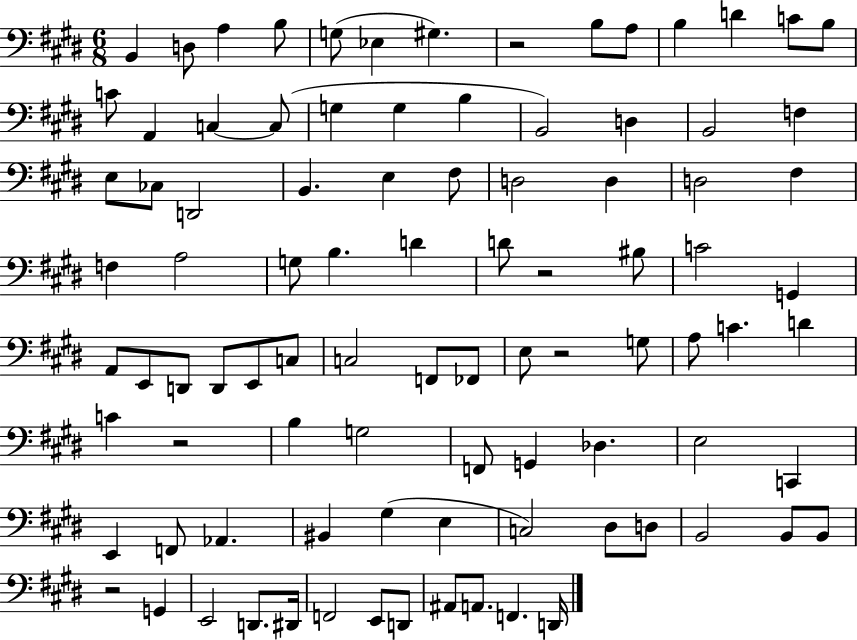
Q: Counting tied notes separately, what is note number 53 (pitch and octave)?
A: E3